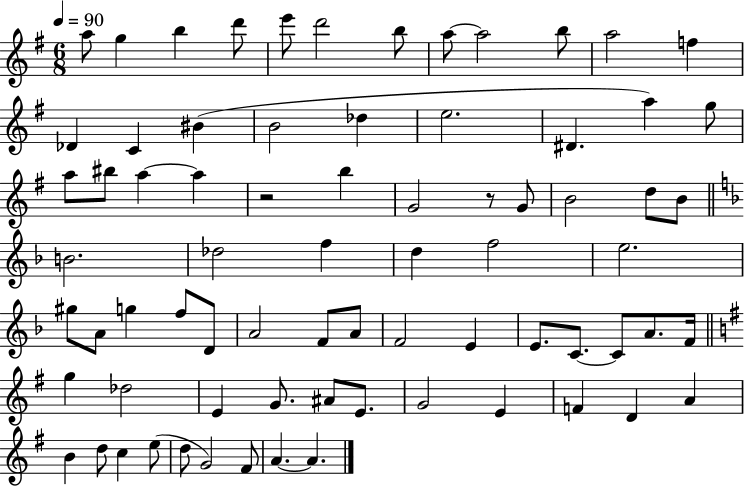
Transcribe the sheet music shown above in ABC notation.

X:1
T:
M:6/8
L:1/8
Q:1/4=90
K:G
a g2 b2 d' | e' d'4 b | a- a4 b | a4 =f2 |
_D2 C2 (^B2 | B4 _d2 | e6 | ^D3 a2) g |
a ^b a2- a2 | z4 b2 | G4 z G | B4 d B ||
K:F
=B6 | _d4 f2 | d2 f4 | e6 |
^g A =g2 f D | A4 F A | F4 E2 | E3/2 C3/2- C A3/2 F/2 ||
K:G
g2 _d4 | E2 G3/2 ^A E3/2 | G4 E2 | =F2 D2 A2 |
B2 d c2 (e | d G4) F | A3- A3 |]